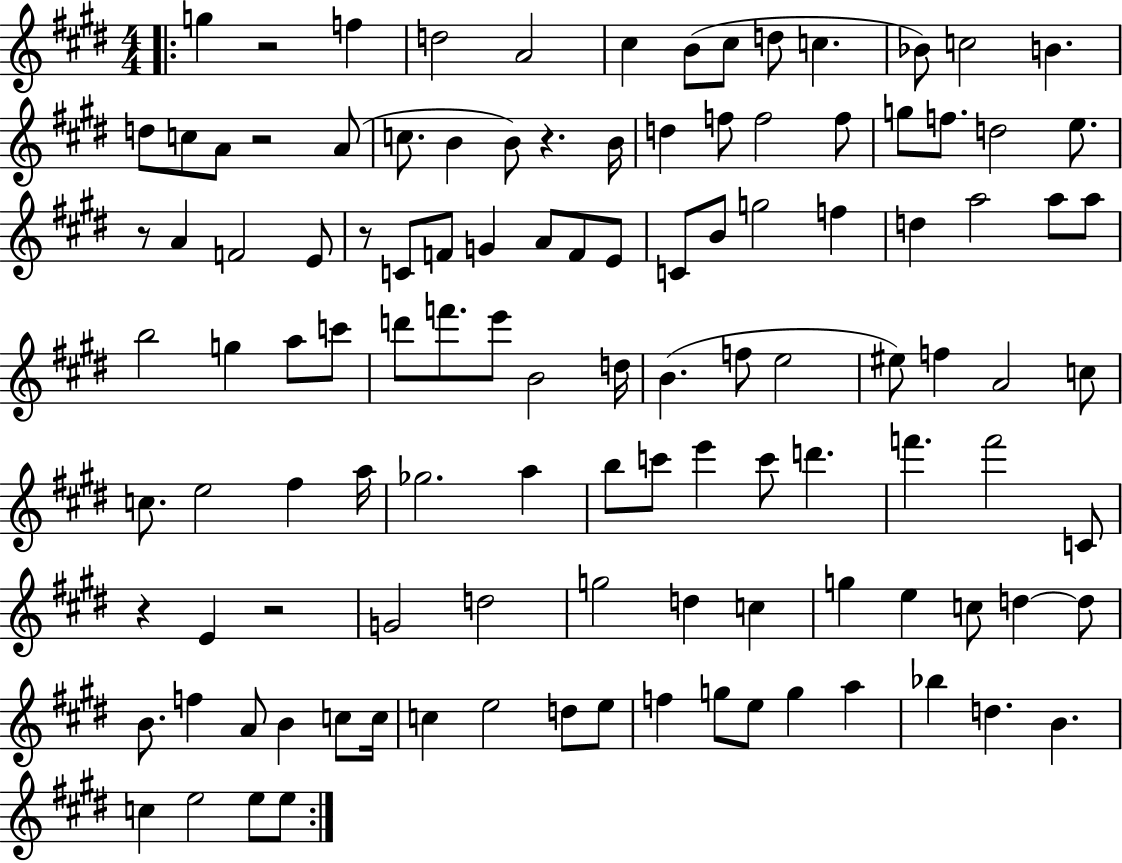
{
  \clef treble
  \numericTimeSignature
  \time 4/4
  \key e \major
  \repeat volta 2 { \bar ".|:" g''4 r2 f''4 | d''2 a'2 | cis''4 b'8( cis''8 d''8 c''4. | bes'8) c''2 b'4. | \break d''8 c''8 a'8 r2 a'8( | c''8. b'4 b'8) r4. b'16 | d''4 f''8 f''2 f''8 | g''8 f''8. d''2 e''8. | \break r8 a'4 f'2 e'8 | r8 c'8 f'8 g'4 a'8 f'8 e'8 | c'8 b'8 g''2 f''4 | d''4 a''2 a''8 a''8 | \break b''2 g''4 a''8 c'''8 | d'''8 f'''8. e'''8 b'2 d''16 | b'4.( f''8 e''2 | eis''8) f''4 a'2 c''8 | \break c''8. e''2 fis''4 a''16 | ges''2. a''4 | b''8 c'''8 e'''4 c'''8 d'''4. | f'''4. f'''2 c'8 | \break r4 e'4 r2 | g'2 d''2 | g''2 d''4 c''4 | g''4 e''4 c''8 d''4~ d''8 | \break b'8. f''4 a'8 b'4 c''8 c''16 | c''4 e''2 d''8 e''8 | f''4 g''8 e''8 g''4 a''4 | bes''4 d''4. b'4. | \break c''4 e''2 e''8 e''8 | }
}